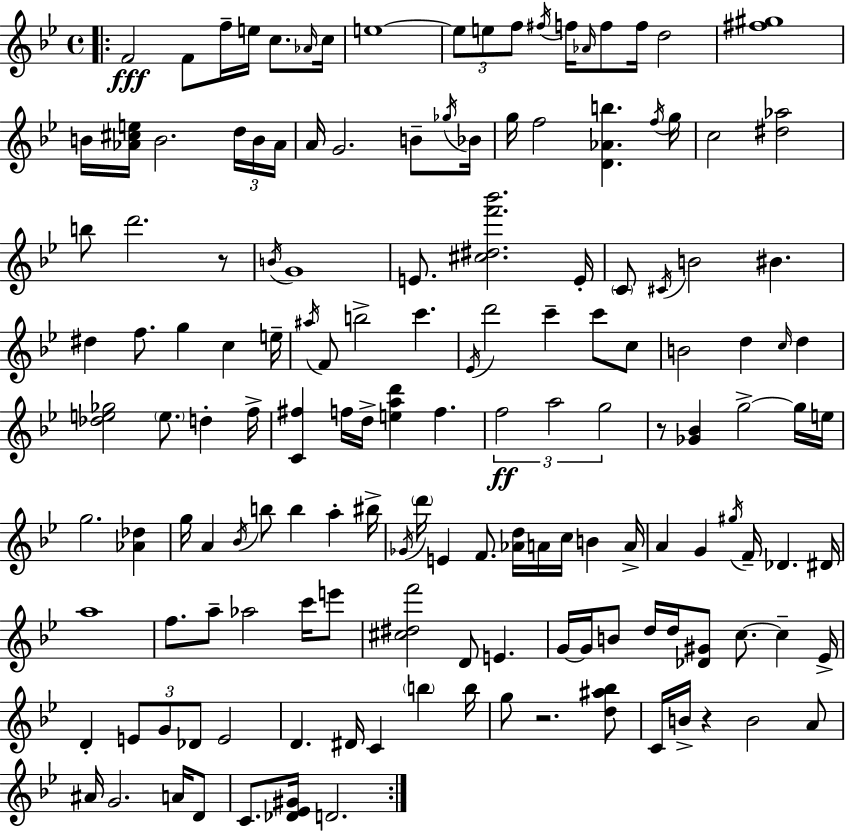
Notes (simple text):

F4/h F4/e F5/s E5/s C5/e. {Ab4/s} C5/s E5/w 3(E5/e E5/e F5/e) {F#5/s} F5/s {Ab4/s} F5/e F5/s D5/h [F#5,G#5]/w B4/s [Ab4,C#5,E5]/s B4/h. 3(D5/s B4/s Ab4/s) A4/s G4/h. B4/e {Gb5/s} Bb4/s G5/s F5/h [D4,Ab4,B5]/q. {F5/s} G5/s C5/h [D#5,Ab5]/h B5/e D6/h. R/e {B4/s} G4/w E4/e. [C#5,D#5,F6,Bb6]/h. E4/s C4/e {C#4/s} B4/h B#4/q. D#5/q F5/e. G5/q C5/q E5/s {A#5/s} F4/e B5/h C6/q. {Eb4/s} D6/h C6/q C6/e C5/e B4/h D5/q {C5/s} D5/q [Db5,E5,Gb5]/h E5/e. D5/q F5/s [C4,F#5]/q F5/s D5/s [E5,A5,D6]/q F5/q. 3(F5/h A5/h G5/h) R/e [Gb4,Bb4]/q G5/h G5/s E5/s G5/h. [Ab4,Db5]/q G5/s A4/q {Bb4/s} B5/e B5/q A5/q B#5/s {Gb4/s} D6/s E4/q F4/e. [Ab4,D5]/s A4/s C5/s B4/q A4/s A4/q G4/q {G#5/s} F4/s Db4/q. D#4/s A5/w F5/e. A5/e Ab5/h C6/s E6/e [C#5,D#5,F6]/h D4/e E4/q. G4/s G4/s B4/e D5/s D5/s [Db4,G#4]/e C5/e. C5/q Eb4/s D4/q 3(E4/e G4/e Db4/e) E4/h D4/q. D#4/s C4/q B5/q B5/s G5/e R/h. [D5,A#5,Bb5]/e C4/s B4/s R/q B4/h A4/e A#4/s G4/h. A4/s D4/e C4/e. [Db4,Eb4,G#4]/s D4/h.